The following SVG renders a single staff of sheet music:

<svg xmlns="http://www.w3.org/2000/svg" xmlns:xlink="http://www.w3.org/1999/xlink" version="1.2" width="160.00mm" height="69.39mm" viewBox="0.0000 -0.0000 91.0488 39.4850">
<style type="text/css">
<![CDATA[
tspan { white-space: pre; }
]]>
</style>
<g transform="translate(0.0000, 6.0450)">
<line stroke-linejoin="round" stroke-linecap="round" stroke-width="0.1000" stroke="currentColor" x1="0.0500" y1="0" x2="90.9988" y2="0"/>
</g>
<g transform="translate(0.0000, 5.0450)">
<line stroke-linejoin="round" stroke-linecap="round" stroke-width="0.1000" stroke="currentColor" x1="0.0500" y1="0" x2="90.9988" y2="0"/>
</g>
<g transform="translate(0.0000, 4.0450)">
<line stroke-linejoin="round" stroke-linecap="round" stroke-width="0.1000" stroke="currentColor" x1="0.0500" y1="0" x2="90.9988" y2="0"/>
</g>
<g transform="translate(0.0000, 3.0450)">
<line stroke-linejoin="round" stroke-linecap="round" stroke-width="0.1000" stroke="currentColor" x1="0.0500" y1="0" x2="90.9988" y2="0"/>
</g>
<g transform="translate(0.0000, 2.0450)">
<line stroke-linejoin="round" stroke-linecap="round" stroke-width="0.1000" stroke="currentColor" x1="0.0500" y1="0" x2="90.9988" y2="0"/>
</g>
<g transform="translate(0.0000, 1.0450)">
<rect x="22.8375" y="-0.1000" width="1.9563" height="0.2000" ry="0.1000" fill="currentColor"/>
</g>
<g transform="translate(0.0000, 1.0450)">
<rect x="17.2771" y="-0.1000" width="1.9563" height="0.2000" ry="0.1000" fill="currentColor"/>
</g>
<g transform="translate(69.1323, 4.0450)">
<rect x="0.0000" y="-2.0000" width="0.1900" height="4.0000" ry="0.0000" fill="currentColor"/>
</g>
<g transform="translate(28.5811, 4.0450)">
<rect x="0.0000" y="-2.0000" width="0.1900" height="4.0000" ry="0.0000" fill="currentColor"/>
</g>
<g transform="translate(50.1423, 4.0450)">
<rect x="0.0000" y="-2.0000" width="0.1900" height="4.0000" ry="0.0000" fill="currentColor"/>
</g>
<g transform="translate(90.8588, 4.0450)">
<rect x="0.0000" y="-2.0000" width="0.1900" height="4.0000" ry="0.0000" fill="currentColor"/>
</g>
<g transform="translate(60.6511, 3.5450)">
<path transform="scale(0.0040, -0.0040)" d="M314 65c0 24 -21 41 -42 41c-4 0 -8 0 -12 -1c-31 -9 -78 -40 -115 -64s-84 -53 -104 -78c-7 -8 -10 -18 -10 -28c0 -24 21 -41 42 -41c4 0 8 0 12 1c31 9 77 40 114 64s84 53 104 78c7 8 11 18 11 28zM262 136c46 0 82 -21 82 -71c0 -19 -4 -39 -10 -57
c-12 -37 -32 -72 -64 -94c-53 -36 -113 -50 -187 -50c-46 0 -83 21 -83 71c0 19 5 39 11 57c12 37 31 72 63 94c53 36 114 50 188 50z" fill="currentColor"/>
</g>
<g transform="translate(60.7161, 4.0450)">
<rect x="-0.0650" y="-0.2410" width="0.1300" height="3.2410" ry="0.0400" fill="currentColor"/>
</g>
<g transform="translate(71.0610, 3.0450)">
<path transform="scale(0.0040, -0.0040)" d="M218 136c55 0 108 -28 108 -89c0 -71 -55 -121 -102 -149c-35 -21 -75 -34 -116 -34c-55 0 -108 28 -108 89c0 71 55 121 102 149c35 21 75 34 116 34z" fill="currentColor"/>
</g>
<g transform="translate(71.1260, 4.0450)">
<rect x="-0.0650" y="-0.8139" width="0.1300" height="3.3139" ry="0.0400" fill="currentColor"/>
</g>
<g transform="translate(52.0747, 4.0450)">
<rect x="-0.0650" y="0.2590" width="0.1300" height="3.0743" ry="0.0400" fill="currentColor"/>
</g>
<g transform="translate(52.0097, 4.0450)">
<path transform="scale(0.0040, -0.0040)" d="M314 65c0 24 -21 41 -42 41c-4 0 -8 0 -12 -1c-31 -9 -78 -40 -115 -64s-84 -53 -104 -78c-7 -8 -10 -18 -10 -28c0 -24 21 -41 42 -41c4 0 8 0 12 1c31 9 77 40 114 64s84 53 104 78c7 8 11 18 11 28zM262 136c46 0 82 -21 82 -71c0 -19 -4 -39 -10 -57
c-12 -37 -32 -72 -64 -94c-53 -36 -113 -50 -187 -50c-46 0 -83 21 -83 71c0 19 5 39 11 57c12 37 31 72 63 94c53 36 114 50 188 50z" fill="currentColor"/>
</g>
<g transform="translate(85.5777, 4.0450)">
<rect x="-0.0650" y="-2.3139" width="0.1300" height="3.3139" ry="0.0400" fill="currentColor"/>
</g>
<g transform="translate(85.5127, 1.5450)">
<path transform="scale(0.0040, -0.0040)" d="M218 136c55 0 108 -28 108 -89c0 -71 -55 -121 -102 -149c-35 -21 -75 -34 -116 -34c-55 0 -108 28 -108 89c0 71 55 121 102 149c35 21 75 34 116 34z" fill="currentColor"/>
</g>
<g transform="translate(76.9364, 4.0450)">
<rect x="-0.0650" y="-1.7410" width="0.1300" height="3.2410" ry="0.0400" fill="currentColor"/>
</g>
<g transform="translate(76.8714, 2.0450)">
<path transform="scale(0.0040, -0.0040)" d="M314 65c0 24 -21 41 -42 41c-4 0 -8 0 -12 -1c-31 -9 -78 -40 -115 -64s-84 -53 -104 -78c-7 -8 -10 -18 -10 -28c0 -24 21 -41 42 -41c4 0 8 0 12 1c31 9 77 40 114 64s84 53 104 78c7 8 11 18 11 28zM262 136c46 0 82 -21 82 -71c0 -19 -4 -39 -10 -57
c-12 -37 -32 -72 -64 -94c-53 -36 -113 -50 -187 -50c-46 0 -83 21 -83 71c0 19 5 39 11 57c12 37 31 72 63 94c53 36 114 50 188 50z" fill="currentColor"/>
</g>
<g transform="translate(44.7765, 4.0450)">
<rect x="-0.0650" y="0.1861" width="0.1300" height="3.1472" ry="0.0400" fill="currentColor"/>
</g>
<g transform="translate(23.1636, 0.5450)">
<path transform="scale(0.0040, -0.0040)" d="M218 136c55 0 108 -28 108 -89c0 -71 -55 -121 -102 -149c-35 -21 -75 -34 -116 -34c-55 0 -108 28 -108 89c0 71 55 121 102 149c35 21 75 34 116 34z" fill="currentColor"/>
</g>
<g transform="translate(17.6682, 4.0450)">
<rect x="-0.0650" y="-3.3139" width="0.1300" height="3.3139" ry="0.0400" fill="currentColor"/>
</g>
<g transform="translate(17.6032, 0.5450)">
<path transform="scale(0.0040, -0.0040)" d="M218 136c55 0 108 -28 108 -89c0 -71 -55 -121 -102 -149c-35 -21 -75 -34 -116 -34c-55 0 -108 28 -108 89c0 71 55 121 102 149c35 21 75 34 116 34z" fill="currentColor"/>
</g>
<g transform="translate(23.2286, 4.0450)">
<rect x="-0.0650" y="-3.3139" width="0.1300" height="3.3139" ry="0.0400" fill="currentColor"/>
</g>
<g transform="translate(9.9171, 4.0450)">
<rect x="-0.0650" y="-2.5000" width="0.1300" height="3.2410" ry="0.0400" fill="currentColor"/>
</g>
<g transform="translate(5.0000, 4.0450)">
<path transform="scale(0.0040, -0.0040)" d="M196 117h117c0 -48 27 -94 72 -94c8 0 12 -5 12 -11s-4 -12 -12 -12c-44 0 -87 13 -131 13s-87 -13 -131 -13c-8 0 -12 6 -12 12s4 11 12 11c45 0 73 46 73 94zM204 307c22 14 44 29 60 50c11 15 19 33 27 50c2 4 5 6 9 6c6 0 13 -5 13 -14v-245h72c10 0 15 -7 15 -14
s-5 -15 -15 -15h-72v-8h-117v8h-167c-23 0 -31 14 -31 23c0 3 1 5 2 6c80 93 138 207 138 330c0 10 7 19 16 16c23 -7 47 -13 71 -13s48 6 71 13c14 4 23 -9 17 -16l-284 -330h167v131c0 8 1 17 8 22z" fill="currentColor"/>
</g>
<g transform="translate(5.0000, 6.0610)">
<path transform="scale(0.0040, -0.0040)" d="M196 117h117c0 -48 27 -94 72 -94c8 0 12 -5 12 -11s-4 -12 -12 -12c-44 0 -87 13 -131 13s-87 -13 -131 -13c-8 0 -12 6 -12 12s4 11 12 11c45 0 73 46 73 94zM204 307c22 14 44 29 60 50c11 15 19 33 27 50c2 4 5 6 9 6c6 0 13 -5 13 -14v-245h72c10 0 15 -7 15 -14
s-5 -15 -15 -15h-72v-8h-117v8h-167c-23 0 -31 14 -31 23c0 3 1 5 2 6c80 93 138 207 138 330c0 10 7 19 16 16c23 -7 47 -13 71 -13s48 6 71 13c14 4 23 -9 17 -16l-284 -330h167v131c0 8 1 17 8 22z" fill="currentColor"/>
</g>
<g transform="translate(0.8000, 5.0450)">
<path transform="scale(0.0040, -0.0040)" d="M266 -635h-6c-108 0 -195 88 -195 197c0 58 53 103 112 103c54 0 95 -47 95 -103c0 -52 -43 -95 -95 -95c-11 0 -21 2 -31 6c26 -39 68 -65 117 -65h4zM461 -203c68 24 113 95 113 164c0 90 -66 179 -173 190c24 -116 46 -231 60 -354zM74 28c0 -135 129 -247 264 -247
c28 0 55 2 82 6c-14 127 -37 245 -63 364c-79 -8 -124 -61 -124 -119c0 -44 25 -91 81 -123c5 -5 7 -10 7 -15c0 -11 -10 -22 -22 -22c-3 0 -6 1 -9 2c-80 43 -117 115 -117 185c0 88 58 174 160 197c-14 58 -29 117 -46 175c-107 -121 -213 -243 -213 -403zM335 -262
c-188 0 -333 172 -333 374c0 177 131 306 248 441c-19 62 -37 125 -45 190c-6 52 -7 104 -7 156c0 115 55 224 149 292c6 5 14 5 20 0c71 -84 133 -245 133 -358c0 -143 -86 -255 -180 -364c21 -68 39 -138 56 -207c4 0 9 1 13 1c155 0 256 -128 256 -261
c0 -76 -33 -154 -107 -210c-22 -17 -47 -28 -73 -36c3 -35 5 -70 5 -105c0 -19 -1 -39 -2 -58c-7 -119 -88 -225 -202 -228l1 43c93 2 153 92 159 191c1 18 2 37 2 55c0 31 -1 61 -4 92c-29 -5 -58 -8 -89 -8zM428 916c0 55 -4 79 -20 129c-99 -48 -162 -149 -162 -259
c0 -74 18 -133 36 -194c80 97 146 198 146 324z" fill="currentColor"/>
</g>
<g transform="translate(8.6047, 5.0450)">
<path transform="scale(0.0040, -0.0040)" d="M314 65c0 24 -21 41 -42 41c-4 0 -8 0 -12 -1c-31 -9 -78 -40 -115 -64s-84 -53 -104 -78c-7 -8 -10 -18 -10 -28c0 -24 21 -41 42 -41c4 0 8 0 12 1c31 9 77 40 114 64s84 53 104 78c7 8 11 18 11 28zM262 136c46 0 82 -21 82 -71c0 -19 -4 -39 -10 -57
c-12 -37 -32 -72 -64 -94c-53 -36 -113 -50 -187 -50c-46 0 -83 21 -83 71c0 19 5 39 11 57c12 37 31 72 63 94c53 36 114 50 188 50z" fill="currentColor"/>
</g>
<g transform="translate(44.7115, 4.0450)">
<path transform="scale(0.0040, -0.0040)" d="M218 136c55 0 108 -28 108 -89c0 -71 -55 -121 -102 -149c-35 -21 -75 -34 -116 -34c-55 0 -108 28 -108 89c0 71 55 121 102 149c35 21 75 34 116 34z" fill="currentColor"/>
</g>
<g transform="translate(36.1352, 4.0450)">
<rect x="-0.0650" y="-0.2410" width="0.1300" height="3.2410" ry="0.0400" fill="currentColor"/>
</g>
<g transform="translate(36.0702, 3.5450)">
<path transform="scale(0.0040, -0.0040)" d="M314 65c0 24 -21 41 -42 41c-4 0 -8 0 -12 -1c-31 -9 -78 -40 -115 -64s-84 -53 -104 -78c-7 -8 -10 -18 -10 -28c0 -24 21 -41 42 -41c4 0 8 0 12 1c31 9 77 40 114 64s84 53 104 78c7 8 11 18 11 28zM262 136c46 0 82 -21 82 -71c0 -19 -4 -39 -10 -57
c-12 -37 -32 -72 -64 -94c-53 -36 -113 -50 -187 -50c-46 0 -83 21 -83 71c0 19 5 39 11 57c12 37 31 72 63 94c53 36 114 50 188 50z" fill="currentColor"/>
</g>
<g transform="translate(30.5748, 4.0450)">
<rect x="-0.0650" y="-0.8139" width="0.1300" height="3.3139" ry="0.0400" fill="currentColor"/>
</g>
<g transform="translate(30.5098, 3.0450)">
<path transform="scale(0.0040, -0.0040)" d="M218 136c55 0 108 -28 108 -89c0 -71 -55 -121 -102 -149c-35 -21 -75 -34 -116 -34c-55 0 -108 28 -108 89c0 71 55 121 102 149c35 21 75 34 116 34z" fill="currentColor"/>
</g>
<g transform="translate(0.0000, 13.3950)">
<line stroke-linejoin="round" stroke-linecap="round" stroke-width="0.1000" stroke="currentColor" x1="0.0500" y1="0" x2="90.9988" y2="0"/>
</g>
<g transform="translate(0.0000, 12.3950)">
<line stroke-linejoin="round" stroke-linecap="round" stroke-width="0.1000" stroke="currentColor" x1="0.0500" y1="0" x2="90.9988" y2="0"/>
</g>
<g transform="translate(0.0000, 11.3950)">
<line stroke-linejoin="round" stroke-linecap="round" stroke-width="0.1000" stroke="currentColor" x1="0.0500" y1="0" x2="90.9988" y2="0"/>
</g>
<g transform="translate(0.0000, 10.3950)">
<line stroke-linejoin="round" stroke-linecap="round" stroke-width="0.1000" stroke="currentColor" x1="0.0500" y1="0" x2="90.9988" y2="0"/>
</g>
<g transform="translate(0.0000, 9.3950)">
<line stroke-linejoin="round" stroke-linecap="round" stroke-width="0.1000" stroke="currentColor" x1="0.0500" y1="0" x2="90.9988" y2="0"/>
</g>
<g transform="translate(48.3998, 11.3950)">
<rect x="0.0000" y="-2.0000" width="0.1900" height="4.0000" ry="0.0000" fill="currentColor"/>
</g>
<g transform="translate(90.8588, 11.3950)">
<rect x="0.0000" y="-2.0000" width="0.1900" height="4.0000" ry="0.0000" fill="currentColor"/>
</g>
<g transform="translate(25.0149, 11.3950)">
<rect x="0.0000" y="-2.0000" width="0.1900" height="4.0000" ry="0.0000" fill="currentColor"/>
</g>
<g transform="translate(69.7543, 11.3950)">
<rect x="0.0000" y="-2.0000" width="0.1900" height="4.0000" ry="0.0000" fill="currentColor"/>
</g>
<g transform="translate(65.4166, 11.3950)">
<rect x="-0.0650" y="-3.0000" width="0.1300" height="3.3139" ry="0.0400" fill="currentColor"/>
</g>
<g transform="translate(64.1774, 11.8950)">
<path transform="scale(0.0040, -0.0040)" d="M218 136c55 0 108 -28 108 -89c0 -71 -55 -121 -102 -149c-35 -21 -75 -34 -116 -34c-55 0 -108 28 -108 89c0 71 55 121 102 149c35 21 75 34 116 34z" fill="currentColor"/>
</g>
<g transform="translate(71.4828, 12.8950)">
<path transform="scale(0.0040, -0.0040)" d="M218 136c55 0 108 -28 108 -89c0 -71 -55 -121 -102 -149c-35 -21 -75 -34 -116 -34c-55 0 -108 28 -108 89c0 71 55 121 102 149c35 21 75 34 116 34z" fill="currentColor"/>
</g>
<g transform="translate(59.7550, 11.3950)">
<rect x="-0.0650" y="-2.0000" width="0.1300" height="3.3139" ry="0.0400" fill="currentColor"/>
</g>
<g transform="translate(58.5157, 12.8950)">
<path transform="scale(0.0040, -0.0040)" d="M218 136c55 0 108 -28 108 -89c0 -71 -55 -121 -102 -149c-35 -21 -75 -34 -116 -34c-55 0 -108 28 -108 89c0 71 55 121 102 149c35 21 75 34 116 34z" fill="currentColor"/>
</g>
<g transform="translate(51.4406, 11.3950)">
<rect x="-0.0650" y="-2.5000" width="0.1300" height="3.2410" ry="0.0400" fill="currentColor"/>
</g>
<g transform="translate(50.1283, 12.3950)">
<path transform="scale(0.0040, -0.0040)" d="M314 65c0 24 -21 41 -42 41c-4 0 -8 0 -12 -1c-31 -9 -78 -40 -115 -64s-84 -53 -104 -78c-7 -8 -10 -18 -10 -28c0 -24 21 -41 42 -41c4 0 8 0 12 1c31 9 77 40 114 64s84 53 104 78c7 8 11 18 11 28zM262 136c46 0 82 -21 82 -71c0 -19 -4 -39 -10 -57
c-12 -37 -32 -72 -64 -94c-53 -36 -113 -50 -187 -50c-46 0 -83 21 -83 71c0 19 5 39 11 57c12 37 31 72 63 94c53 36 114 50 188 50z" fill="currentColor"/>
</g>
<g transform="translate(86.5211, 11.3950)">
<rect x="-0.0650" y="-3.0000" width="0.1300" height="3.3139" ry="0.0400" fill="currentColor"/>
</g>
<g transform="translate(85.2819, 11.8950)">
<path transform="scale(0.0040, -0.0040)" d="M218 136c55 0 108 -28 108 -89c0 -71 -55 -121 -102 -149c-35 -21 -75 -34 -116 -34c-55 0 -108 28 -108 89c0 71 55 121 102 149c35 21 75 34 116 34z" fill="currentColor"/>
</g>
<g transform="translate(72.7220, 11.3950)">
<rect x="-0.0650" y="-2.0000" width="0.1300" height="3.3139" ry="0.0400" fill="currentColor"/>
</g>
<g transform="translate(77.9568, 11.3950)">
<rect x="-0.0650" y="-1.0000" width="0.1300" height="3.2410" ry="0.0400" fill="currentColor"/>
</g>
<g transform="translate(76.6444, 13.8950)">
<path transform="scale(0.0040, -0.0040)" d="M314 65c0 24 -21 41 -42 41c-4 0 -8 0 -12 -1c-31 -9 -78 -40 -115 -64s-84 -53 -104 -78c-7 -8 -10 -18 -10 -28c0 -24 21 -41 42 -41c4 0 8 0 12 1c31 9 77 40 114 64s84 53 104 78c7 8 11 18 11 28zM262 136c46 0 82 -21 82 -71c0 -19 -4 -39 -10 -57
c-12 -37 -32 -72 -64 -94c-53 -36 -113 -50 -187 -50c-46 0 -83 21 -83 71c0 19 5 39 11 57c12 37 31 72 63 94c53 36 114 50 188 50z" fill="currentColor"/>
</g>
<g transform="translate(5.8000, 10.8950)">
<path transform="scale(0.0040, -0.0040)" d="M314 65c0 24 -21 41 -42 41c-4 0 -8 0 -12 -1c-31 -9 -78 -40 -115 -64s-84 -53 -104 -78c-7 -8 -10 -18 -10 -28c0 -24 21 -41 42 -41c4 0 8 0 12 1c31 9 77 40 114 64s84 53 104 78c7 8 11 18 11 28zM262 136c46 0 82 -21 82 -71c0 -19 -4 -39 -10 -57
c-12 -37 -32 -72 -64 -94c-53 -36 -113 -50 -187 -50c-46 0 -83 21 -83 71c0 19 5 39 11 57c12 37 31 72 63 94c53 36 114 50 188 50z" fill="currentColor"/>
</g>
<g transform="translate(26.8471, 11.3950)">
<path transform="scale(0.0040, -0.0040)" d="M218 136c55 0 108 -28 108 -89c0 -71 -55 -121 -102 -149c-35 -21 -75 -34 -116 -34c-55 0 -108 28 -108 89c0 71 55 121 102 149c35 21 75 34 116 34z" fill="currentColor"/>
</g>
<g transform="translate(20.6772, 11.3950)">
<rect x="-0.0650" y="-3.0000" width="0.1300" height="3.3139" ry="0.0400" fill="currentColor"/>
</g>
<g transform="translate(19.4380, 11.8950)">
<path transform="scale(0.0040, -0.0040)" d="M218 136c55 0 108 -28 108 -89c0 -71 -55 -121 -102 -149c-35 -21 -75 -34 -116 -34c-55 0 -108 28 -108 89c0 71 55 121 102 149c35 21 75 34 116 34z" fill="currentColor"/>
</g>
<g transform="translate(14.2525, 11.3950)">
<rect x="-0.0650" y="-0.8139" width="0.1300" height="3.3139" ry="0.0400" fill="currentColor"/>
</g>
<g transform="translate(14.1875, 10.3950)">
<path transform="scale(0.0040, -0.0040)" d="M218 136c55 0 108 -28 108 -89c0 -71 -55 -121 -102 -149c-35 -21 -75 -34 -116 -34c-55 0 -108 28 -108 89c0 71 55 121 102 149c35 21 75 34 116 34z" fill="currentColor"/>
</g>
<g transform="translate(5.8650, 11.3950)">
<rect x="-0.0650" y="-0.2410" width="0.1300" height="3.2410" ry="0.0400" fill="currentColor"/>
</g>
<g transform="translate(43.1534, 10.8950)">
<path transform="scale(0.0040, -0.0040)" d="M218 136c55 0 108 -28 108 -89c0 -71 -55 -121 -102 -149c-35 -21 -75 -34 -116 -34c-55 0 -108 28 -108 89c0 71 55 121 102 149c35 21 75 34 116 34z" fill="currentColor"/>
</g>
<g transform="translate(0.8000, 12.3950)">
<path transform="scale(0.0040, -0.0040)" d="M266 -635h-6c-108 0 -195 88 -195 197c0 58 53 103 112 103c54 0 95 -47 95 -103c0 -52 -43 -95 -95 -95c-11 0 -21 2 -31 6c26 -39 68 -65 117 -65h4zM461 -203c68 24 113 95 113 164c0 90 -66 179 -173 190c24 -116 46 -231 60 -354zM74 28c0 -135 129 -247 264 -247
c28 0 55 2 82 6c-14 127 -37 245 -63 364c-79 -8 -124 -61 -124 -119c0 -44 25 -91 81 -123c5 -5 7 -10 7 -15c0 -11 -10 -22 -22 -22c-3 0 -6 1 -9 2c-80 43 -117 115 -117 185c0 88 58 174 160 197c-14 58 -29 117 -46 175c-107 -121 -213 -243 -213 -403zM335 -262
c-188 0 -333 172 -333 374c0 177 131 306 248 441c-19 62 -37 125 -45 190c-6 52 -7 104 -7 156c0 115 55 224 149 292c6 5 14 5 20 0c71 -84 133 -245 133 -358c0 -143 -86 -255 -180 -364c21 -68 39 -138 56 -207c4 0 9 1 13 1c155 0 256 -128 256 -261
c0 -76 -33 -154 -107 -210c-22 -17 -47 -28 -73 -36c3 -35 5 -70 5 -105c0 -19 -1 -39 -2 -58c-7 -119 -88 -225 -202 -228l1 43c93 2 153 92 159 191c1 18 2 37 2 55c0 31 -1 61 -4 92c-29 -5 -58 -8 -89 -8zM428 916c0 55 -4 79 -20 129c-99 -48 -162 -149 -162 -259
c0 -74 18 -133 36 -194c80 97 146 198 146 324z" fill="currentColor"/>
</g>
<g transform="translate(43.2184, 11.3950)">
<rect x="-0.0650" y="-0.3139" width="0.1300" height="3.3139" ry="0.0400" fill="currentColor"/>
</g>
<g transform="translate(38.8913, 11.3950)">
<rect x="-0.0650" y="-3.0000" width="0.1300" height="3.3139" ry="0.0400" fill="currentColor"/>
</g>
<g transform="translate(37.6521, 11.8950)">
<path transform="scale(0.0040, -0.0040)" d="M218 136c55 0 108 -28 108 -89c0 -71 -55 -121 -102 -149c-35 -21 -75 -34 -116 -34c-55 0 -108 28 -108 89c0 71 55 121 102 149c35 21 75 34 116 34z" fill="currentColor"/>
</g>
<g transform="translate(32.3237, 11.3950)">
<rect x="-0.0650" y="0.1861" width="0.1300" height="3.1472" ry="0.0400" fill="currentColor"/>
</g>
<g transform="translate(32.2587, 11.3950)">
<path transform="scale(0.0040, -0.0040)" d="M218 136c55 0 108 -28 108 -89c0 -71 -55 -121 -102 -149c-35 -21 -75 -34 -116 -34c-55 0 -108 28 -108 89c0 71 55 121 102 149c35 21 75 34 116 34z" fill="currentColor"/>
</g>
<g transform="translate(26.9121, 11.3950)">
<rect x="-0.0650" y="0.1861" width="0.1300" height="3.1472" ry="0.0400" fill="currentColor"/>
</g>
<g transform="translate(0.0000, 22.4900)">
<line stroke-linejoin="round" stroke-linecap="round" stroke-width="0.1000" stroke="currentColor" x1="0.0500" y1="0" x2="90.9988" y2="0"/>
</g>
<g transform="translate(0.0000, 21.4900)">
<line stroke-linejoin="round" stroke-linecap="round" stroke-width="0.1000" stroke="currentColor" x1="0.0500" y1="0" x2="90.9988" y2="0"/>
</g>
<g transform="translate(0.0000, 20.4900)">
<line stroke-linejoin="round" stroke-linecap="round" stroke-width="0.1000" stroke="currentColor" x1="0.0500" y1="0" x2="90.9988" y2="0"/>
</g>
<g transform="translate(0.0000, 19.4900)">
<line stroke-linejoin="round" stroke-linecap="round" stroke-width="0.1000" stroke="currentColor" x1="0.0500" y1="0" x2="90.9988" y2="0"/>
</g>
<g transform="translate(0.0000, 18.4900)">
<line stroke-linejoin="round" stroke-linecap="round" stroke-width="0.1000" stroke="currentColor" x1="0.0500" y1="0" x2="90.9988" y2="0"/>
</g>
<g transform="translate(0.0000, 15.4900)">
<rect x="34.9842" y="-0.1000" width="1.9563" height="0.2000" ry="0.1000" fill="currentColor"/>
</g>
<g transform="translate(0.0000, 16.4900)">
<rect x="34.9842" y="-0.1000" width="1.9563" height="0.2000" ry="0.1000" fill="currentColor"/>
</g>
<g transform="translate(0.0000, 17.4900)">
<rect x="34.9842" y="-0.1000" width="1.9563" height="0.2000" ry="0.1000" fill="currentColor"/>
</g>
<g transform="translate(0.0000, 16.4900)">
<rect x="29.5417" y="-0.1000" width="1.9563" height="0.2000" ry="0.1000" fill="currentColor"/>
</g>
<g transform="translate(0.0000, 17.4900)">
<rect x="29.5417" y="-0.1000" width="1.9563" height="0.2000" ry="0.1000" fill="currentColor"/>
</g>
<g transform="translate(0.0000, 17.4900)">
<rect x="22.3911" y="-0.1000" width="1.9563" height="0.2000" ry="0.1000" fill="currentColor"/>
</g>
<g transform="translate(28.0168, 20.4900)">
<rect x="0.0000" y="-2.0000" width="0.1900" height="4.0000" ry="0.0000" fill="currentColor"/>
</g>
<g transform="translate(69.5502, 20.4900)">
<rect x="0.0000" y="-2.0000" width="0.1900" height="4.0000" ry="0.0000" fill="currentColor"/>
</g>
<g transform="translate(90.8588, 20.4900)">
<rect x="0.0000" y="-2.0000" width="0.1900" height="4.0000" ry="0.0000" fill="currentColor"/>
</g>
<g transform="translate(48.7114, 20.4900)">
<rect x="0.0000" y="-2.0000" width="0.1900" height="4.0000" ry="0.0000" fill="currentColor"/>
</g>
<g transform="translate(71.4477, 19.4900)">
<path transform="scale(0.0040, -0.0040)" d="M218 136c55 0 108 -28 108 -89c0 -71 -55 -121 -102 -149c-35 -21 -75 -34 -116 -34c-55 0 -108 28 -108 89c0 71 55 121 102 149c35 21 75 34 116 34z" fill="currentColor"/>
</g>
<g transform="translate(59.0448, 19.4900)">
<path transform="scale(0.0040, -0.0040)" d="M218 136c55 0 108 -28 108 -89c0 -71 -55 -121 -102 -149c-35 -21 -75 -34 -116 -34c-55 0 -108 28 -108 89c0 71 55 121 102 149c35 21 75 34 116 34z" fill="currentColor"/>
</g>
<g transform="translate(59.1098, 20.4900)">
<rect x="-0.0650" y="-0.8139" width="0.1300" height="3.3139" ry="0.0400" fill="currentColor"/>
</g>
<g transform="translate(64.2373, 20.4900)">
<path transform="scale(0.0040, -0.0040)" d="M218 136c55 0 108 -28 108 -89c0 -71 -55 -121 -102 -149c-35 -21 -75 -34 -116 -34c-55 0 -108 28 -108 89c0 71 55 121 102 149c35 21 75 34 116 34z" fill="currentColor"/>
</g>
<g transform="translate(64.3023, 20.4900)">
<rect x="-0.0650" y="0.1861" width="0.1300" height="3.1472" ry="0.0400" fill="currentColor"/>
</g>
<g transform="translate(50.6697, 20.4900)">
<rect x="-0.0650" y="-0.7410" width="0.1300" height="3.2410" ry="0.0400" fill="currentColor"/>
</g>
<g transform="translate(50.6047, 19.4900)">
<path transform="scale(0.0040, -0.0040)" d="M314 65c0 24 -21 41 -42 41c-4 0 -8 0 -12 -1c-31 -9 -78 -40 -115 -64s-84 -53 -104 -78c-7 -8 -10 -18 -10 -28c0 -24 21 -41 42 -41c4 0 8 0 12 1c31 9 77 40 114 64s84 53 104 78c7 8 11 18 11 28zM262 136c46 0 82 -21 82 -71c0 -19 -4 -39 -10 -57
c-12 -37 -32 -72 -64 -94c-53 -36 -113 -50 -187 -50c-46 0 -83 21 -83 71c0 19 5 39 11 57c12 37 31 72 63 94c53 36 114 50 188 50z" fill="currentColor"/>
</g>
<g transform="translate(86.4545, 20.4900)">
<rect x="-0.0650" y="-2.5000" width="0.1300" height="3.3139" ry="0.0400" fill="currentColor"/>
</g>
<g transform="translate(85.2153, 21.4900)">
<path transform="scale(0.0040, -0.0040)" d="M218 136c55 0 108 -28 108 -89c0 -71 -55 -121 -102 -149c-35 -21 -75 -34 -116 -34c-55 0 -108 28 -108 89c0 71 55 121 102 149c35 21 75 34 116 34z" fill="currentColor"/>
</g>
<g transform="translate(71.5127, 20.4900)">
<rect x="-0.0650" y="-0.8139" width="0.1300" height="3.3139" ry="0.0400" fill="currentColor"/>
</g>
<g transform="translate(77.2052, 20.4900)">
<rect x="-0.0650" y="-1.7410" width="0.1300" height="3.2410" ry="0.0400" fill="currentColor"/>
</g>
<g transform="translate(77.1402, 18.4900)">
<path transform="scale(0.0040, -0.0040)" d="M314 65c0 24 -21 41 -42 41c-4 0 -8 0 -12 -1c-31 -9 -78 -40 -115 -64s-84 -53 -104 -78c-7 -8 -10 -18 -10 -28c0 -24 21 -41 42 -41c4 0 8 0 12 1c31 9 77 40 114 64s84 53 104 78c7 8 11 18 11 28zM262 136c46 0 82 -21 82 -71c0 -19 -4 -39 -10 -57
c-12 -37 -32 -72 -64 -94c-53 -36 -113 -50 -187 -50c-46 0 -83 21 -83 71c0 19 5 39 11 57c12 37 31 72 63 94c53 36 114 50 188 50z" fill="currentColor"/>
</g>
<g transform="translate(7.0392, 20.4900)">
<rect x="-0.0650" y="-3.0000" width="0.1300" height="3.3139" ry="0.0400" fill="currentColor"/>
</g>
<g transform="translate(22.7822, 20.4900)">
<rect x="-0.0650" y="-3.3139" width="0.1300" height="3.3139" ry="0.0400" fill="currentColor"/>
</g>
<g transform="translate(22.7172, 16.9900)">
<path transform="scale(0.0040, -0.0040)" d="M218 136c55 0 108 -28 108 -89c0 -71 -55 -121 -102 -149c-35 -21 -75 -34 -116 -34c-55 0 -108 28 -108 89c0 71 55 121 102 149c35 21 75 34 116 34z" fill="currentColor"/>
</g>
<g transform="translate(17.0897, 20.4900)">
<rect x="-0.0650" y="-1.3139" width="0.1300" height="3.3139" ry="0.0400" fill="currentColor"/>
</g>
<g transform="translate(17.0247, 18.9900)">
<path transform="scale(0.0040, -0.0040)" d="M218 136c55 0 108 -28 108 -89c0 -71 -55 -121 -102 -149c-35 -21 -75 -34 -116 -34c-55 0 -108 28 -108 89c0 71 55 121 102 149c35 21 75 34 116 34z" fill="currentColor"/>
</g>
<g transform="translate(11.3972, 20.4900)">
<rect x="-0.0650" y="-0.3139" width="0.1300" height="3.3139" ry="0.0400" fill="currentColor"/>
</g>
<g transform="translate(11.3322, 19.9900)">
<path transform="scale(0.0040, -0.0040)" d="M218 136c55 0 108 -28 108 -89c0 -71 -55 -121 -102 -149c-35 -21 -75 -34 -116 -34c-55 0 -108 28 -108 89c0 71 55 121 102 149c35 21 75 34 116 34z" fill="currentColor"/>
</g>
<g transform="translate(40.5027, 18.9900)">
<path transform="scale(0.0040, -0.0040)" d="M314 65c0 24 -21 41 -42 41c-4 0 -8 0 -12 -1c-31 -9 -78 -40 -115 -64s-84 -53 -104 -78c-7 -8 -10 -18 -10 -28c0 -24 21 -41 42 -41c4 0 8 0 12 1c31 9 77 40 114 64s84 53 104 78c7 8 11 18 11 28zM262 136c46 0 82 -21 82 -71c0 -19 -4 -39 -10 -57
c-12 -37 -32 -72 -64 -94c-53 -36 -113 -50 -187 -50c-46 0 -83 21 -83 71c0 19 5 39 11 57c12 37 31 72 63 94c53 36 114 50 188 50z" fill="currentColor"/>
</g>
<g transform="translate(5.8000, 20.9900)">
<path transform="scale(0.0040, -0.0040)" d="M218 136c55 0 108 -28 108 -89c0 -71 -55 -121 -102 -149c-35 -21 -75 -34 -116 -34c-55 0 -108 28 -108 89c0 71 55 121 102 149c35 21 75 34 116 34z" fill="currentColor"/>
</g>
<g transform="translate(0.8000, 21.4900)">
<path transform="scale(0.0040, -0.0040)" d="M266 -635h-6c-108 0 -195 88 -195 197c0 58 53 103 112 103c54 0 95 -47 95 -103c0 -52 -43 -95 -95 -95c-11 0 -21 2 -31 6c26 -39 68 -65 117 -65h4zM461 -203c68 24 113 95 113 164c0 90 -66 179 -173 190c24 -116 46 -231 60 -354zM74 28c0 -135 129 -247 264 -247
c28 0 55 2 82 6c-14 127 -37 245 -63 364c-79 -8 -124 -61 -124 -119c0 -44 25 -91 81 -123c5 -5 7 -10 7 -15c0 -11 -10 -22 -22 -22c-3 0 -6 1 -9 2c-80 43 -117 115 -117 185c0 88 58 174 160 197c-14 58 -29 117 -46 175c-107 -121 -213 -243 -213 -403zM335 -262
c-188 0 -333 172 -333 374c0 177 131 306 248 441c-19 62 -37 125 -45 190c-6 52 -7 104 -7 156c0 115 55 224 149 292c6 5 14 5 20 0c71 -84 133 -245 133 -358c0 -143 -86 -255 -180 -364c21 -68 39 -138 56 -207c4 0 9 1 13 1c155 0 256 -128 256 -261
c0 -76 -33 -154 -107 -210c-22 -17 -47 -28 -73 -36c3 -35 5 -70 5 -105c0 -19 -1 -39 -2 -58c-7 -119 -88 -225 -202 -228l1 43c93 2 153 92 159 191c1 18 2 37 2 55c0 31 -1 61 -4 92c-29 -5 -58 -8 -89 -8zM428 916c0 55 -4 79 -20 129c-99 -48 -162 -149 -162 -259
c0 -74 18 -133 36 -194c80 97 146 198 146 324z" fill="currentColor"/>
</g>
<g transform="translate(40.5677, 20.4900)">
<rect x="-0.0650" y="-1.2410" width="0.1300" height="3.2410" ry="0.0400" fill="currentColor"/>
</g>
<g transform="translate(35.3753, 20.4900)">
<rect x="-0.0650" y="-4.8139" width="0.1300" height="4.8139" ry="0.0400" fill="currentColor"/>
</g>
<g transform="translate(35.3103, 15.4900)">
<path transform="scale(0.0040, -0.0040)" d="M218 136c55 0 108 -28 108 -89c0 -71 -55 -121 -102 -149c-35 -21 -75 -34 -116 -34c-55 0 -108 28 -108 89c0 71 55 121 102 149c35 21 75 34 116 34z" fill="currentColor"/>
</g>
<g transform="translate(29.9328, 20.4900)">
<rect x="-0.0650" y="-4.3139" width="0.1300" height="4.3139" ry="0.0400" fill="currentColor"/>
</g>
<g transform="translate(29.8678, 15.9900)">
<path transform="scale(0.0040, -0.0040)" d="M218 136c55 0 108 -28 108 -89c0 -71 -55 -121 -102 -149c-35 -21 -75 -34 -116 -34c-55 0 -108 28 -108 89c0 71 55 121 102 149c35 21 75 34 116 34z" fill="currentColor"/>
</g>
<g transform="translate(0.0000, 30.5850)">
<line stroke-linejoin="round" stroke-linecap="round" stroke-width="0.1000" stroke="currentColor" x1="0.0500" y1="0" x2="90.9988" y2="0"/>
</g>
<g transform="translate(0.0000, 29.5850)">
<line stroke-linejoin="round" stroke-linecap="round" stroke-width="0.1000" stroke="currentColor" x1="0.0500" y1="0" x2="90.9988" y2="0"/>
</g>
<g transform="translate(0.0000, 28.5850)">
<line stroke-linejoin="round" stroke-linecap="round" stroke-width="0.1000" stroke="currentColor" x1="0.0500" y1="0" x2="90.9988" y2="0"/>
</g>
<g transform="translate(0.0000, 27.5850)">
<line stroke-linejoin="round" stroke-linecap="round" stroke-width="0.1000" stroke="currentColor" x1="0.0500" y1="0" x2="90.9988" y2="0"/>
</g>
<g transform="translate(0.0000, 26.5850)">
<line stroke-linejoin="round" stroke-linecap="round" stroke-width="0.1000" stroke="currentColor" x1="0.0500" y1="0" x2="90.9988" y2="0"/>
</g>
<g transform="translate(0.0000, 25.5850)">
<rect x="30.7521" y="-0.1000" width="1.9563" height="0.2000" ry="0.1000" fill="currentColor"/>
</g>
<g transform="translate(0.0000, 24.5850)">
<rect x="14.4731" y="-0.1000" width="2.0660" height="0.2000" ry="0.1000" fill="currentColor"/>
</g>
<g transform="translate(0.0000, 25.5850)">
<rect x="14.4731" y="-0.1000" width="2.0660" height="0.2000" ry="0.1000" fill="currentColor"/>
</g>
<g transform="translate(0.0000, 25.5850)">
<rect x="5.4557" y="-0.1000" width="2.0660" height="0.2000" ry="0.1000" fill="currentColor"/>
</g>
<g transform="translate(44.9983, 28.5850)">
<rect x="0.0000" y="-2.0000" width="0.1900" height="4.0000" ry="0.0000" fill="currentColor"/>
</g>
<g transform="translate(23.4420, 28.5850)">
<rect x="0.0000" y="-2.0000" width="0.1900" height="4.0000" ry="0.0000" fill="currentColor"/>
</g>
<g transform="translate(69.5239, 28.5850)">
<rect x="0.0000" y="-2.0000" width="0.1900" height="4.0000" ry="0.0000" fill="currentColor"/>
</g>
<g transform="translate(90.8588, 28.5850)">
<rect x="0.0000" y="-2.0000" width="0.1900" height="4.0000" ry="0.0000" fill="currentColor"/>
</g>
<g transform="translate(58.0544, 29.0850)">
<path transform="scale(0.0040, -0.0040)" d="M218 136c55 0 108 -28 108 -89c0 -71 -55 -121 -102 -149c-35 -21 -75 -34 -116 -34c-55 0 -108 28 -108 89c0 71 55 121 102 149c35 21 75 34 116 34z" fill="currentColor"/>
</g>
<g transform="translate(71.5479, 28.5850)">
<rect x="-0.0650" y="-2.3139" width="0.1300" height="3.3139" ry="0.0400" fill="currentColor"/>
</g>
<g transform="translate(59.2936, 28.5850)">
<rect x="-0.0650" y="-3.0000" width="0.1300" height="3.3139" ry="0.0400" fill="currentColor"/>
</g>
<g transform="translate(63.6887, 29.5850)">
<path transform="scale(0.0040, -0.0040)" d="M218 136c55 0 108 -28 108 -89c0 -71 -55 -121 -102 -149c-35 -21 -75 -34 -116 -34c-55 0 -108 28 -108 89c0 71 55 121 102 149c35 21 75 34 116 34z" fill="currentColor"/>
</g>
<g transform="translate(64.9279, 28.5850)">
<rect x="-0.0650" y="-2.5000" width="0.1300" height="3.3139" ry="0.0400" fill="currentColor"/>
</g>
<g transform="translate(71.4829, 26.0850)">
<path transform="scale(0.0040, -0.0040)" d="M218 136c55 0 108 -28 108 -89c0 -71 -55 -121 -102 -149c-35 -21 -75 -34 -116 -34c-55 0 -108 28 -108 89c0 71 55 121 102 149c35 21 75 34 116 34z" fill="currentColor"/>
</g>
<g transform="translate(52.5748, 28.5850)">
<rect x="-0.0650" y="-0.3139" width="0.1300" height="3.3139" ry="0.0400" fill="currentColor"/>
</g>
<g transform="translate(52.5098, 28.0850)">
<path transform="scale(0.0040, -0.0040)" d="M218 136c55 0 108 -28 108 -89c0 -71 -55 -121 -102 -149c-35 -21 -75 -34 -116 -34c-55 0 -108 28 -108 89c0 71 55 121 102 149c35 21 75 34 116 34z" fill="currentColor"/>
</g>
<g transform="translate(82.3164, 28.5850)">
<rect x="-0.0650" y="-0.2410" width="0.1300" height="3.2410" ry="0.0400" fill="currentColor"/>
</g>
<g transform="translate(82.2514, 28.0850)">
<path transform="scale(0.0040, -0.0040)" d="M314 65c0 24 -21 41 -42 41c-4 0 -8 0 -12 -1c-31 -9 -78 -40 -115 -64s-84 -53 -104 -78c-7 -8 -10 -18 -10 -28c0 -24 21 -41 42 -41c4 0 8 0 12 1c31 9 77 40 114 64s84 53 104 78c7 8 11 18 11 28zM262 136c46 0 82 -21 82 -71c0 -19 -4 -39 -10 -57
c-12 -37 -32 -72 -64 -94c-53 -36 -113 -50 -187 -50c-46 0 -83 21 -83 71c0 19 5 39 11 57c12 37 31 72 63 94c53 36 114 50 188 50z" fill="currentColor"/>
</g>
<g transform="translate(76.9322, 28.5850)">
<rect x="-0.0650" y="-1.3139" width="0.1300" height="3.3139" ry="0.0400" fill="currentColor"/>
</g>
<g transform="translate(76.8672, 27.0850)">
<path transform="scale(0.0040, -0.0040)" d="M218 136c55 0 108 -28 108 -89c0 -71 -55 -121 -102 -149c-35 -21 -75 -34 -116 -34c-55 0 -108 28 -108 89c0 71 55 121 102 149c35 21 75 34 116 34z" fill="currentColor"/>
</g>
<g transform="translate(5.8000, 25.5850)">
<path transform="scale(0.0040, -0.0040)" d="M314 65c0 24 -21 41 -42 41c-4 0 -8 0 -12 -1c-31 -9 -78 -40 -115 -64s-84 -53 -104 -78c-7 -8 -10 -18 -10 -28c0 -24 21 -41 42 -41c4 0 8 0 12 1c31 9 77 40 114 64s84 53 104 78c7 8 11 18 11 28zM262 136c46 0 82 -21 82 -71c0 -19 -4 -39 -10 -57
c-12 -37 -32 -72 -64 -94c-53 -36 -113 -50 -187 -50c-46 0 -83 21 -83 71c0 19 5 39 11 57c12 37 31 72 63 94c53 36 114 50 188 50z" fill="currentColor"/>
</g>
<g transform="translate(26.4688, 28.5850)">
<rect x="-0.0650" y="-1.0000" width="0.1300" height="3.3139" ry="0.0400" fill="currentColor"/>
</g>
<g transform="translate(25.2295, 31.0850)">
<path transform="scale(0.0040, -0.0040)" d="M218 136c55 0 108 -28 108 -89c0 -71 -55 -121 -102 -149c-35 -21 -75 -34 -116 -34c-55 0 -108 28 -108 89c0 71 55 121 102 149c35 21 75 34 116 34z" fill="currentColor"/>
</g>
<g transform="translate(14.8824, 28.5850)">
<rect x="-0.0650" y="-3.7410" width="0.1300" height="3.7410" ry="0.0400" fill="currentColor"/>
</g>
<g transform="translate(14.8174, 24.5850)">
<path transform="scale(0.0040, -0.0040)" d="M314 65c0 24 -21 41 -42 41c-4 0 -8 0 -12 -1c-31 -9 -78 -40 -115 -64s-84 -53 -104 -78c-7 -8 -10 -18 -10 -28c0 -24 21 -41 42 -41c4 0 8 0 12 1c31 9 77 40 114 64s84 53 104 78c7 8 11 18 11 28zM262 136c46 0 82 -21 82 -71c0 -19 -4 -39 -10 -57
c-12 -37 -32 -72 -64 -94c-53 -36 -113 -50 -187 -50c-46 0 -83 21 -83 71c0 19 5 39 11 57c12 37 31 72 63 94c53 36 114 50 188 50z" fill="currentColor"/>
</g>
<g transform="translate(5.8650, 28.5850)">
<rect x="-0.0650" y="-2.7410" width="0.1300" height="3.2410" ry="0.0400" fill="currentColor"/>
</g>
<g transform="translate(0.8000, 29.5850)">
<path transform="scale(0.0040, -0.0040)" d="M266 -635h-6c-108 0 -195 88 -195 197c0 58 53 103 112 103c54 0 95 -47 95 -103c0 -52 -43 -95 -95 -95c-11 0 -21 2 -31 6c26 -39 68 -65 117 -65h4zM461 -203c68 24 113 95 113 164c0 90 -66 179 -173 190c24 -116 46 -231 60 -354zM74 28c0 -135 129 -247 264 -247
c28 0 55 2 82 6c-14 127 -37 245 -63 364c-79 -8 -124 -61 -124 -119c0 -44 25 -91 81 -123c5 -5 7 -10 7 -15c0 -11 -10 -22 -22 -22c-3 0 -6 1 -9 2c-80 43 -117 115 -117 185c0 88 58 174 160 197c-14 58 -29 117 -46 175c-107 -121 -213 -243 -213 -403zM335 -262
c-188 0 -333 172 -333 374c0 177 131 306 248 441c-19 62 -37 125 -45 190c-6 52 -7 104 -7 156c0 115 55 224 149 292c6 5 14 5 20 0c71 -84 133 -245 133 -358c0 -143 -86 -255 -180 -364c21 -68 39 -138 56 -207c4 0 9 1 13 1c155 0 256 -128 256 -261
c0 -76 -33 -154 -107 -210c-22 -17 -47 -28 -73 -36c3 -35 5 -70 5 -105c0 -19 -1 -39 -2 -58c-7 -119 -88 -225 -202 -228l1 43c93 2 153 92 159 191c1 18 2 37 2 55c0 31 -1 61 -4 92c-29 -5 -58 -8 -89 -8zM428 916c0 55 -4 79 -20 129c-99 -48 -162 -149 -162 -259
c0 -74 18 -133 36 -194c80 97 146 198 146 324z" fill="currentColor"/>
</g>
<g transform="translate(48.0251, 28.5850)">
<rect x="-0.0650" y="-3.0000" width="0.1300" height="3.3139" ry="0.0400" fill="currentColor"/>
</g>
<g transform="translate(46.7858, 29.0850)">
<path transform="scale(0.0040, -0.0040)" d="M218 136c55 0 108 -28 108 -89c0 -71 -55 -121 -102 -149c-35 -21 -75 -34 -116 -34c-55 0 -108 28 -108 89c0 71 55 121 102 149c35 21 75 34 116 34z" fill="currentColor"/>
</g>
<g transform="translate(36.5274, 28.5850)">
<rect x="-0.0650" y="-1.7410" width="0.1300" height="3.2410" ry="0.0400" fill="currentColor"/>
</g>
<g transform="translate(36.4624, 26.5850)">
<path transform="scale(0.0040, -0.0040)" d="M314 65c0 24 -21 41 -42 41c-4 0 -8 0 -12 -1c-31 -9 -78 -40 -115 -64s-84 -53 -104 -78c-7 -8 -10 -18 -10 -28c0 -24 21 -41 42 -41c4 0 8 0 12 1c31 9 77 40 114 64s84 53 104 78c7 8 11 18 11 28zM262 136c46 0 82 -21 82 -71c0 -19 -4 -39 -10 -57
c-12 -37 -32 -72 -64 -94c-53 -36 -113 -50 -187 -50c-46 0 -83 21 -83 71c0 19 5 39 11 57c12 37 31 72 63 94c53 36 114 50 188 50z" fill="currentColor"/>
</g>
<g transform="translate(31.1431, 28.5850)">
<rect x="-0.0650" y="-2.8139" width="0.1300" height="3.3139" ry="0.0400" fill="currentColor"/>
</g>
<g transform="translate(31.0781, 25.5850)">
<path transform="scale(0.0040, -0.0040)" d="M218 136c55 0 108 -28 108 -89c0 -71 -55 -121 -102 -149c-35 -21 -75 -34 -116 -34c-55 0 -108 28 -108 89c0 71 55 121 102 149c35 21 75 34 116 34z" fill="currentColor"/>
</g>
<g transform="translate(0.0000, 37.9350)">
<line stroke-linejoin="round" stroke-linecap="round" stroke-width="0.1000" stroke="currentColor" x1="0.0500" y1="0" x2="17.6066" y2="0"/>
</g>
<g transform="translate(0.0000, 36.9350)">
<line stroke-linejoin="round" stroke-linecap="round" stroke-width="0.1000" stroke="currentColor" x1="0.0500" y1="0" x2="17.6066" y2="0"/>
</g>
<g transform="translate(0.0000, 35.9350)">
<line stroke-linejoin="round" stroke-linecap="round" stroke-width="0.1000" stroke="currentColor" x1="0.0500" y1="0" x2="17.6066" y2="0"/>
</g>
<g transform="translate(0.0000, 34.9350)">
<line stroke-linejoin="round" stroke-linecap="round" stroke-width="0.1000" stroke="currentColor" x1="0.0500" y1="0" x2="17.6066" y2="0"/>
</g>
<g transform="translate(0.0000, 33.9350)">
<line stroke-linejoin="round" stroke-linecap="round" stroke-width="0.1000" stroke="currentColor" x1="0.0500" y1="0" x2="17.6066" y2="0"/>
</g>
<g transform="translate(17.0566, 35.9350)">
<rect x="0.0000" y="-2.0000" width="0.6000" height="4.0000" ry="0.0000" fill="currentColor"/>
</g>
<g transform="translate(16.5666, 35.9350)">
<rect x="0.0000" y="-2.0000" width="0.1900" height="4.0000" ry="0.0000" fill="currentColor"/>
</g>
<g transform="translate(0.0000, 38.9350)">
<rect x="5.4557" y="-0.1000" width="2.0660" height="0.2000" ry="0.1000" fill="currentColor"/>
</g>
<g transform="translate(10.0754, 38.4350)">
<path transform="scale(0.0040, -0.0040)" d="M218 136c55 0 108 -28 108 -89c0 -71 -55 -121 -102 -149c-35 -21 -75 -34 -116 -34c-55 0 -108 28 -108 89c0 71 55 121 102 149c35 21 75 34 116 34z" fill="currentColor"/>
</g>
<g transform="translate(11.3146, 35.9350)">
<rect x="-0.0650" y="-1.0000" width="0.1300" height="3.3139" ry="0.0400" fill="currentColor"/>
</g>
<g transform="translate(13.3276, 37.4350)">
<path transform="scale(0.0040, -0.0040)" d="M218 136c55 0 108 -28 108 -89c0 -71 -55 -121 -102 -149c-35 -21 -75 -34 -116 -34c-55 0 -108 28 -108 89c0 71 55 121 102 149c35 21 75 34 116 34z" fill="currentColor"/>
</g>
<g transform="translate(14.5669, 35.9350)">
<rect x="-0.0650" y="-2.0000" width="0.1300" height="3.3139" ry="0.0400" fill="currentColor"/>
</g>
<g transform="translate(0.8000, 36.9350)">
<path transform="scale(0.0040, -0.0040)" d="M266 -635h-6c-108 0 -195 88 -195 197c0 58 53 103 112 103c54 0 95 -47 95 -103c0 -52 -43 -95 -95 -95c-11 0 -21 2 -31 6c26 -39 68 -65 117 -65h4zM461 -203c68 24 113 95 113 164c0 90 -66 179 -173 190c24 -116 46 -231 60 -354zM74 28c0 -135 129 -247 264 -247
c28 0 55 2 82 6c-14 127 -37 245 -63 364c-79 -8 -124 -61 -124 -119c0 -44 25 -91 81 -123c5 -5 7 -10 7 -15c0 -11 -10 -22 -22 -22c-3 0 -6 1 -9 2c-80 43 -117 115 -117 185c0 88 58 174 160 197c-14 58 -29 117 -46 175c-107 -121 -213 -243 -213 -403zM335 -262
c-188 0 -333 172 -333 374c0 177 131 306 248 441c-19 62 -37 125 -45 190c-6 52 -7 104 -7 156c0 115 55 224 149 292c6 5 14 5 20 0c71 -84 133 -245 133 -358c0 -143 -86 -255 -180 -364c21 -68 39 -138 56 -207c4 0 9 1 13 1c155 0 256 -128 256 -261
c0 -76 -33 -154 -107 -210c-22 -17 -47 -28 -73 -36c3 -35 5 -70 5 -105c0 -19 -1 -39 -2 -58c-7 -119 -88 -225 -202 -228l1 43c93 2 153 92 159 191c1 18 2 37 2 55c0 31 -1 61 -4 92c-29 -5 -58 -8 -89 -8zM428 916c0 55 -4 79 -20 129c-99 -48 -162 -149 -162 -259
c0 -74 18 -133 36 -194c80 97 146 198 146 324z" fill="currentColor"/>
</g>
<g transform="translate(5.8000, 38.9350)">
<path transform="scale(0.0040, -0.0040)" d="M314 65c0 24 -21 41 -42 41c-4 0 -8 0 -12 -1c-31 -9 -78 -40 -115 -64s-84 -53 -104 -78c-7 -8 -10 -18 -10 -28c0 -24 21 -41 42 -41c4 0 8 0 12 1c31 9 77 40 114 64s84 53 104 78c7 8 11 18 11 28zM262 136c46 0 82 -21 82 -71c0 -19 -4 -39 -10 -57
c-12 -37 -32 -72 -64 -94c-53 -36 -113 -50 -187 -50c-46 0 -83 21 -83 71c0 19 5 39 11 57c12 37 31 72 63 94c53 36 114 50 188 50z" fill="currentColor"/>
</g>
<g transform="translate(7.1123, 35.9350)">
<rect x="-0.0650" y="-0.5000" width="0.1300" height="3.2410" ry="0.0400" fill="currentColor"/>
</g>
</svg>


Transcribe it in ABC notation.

X:1
T:
M:4/4
L:1/8
K:C
G4 b2 b2 | d2 c4 B2 | B4 c4 | d2 f4 g2 |
c4 d2 A2 | B2 B2 A2 c2 | G4 F2 A2 | F2 D4 A2 |
A2 c2 e2 b2 | d'2 e'2 e4 | d4 d2 B2 | d2 f4 G2 |
a4 c'4 | D2 a2 f4 | A2 c2 A2 G2 | g2 e2 c4 |
C4 D2 F2 |]